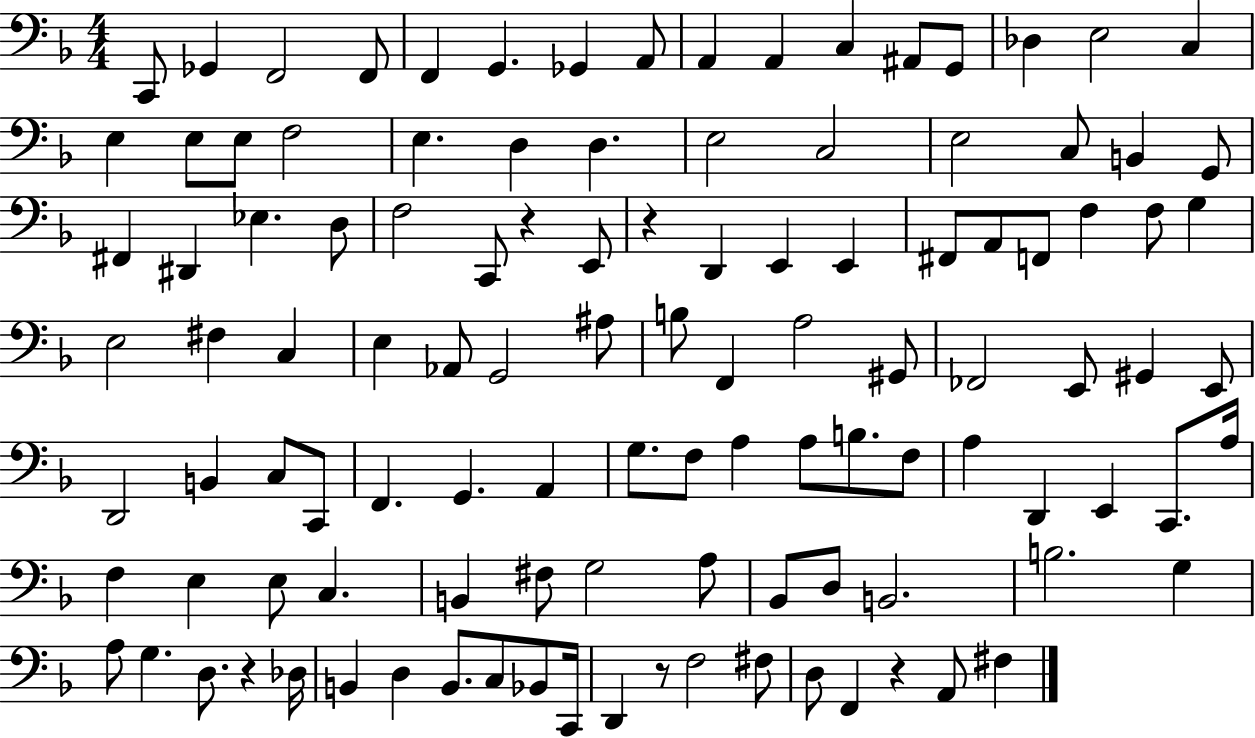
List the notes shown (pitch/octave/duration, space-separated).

C2/e Gb2/q F2/h F2/e F2/q G2/q. Gb2/q A2/e A2/q A2/q C3/q A#2/e G2/e Db3/q E3/h C3/q E3/q E3/e E3/e F3/h E3/q. D3/q D3/q. E3/h C3/h E3/h C3/e B2/q G2/e F#2/q D#2/q Eb3/q. D3/e F3/h C2/e R/q E2/e R/q D2/q E2/q E2/q F#2/e A2/e F2/e F3/q F3/e G3/q E3/h F#3/q C3/q E3/q Ab2/e G2/h A#3/e B3/e F2/q A3/h G#2/e Fb2/h E2/e G#2/q E2/e D2/h B2/q C3/e C2/e F2/q. G2/q. A2/q G3/e. F3/e A3/q A3/e B3/e. F3/e A3/q D2/q E2/q C2/e. A3/s F3/q E3/q E3/e C3/q. B2/q F#3/e G3/h A3/e Bb2/e D3/e B2/h. B3/h. G3/q A3/e G3/q. D3/e. R/q Db3/s B2/q D3/q B2/e. C3/e Bb2/e C2/s D2/q R/e F3/h F#3/e D3/e F2/q R/q A2/e F#3/q